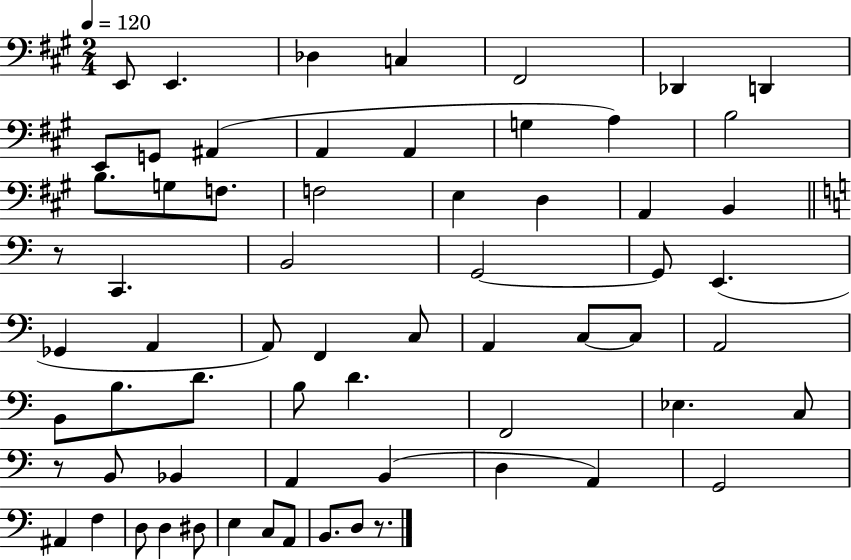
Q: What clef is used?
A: bass